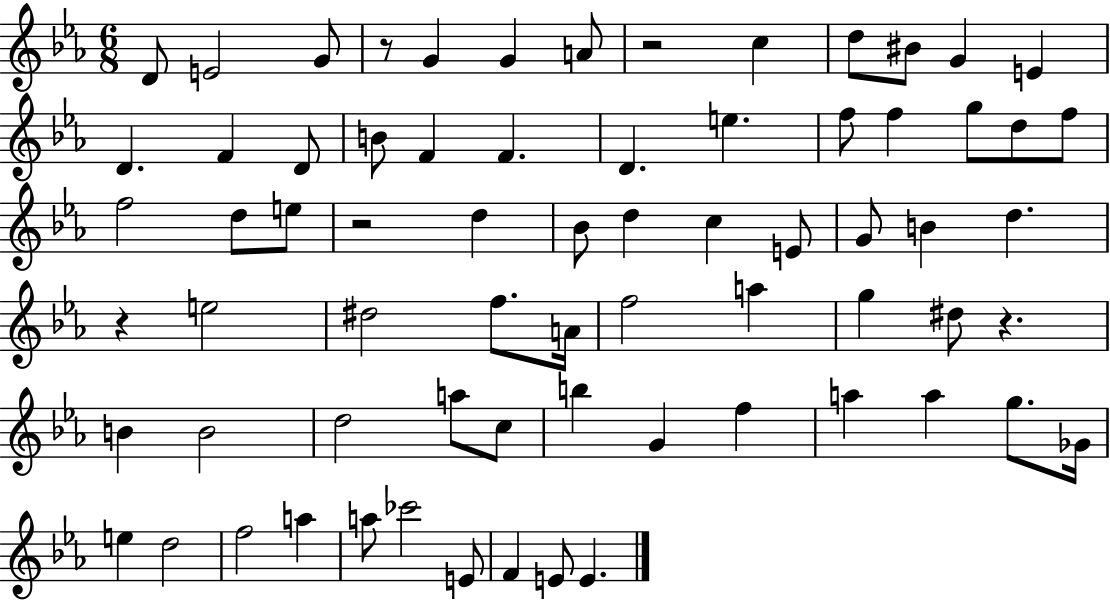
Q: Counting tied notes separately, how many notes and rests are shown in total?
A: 70